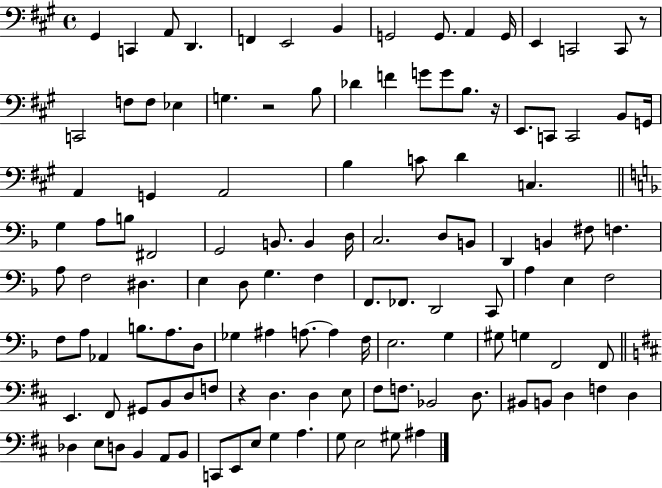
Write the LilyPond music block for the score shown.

{
  \clef bass
  \time 4/4
  \defaultTimeSignature
  \key a \major
  gis,4 c,4 a,8 d,4. | f,4 e,2 b,4 | g,2 g,8. a,4 g,16 | e,4 c,2 c,8 r8 | \break c,2 f8 f8 ees4 | g4. r2 b8 | des'4 f'4 g'8 g'8 b8. r16 | e,8. c,8 c,2 b,8 g,16 | \break a,4 g,4 a,2 | b4 c'8 d'4 c4. | \bar "||" \break \key f \major g4 a8 b8 fis,2 | g,2 b,8. b,4 d16 | c2. d8 b,8 | d,4 b,4 fis8 f4. | \break a8 f2 dis4. | e4 d8 g4. f4 | f,8. fes,8. d,2 c,8 | a4 e4 f2 | \break f8 a8 aes,4 b8. a8. d8 | ges4 ais4 a8.~ a4 f16 | e2. g4 | gis8 g4 f,2 f,8 | \break \bar "||" \break \key d \major e,4. fis,8 gis,8 b,8 d8 f8 | r4 d4. d4 e8 | fis8 f8. bes,2 d8. | bis,8 b,8 d4 f4 d4 | \break des4 e8 d8 b,4 a,8 b,8 | c,8 e,8 e8 g4 a4. | g8 e2 gis8 ais4 | \bar "|."
}